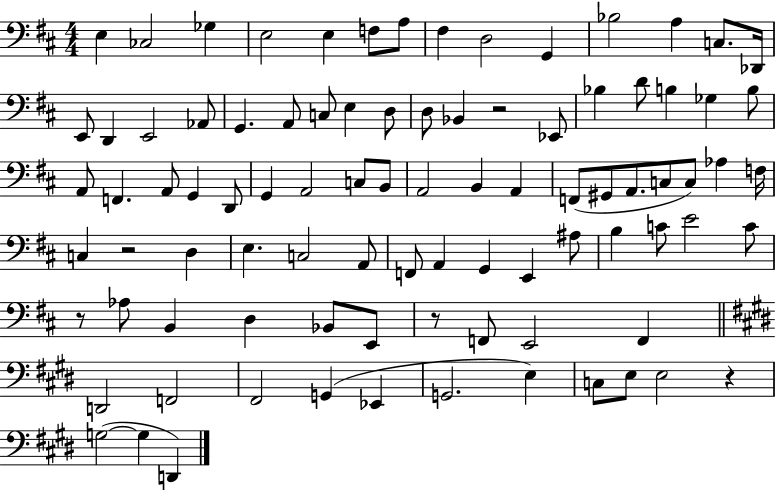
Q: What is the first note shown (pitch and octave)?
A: E3